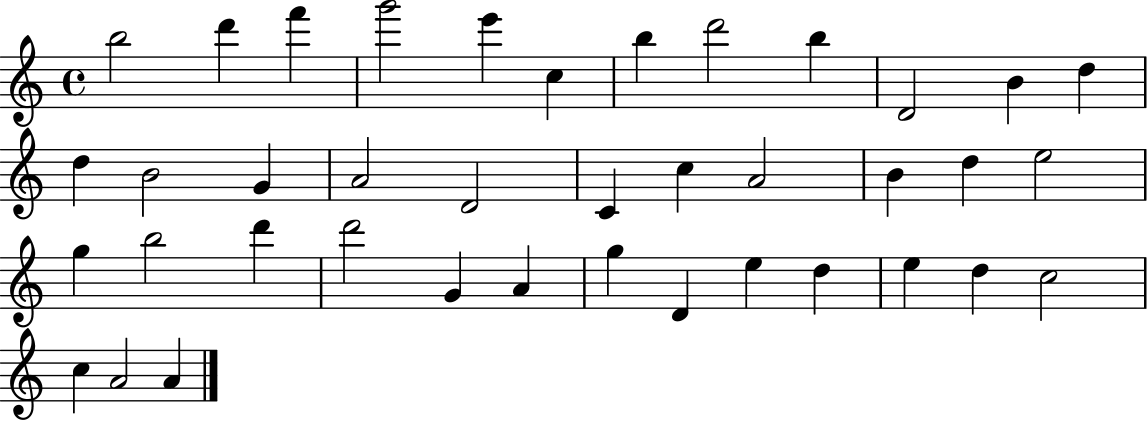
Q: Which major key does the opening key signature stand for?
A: C major